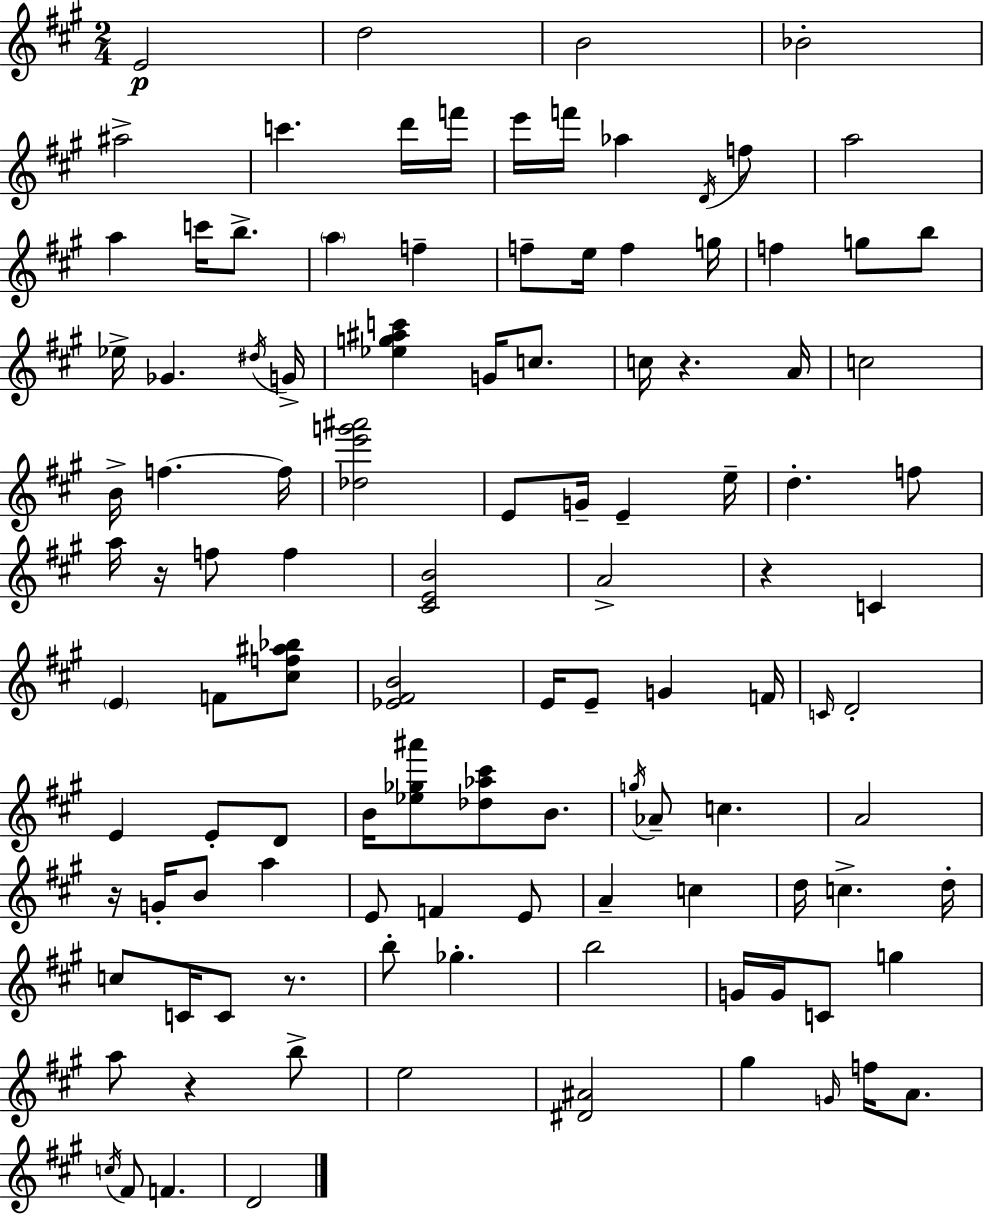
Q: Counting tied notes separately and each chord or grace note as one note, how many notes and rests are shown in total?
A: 112